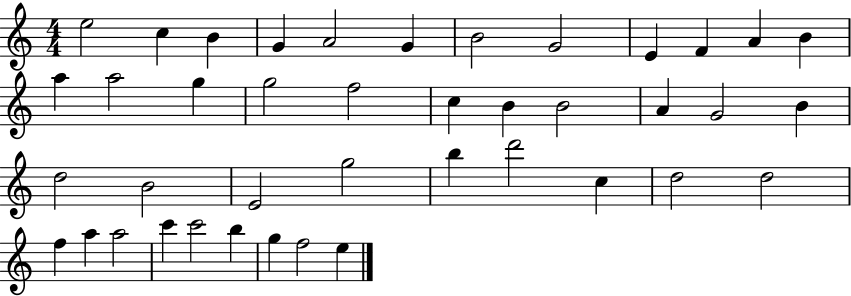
E5/h C5/q B4/q G4/q A4/h G4/q B4/h G4/h E4/q F4/q A4/q B4/q A5/q A5/h G5/q G5/h F5/h C5/q B4/q B4/h A4/q G4/h B4/q D5/h B4/h E4/h G5/h B5/q D6/h C5/q D5/h D5/h F5/q A5/q A5/h C6/q C6/h B5/q G5/q F5/h E5/q